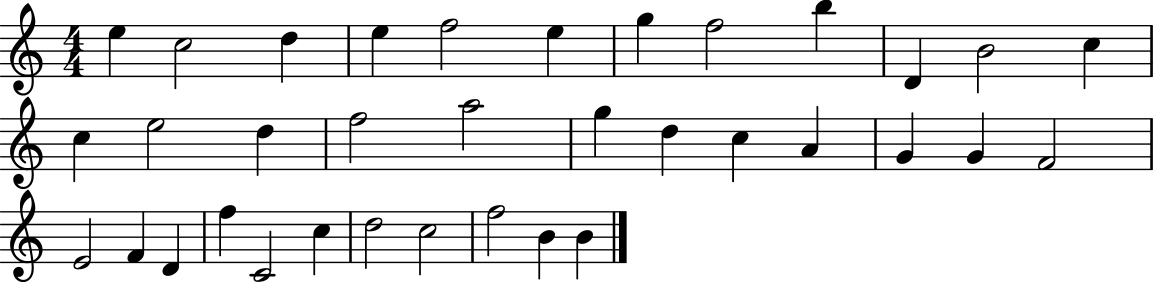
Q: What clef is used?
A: treble